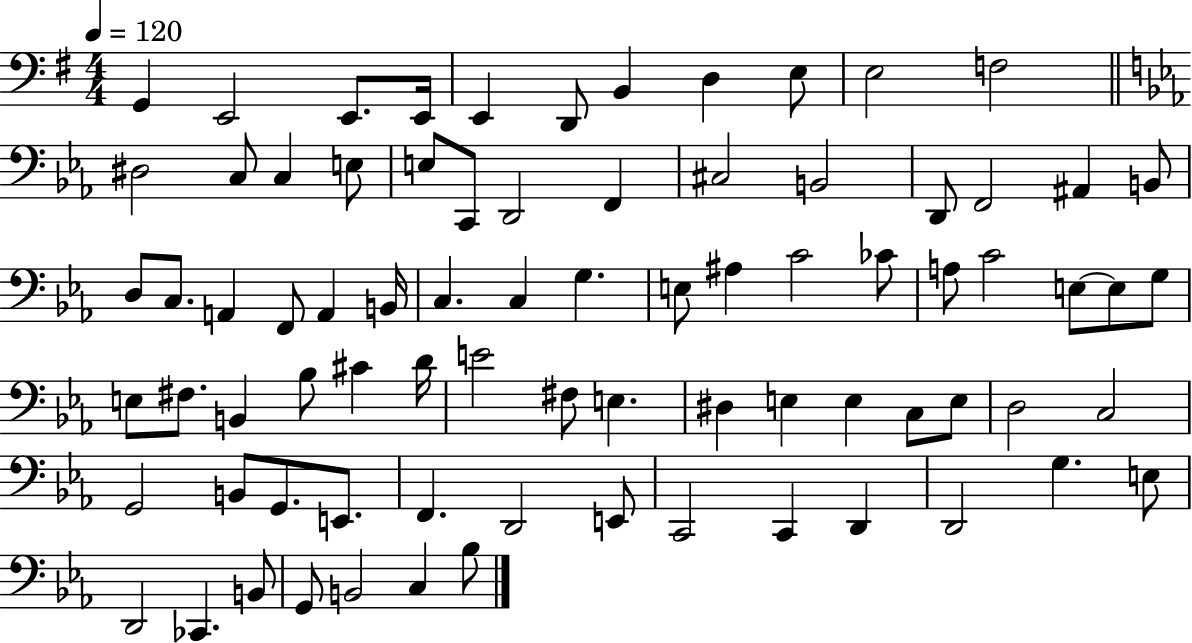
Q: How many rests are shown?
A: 0